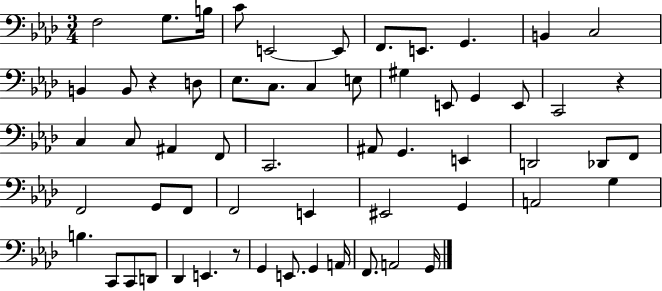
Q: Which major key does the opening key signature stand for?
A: Ab major